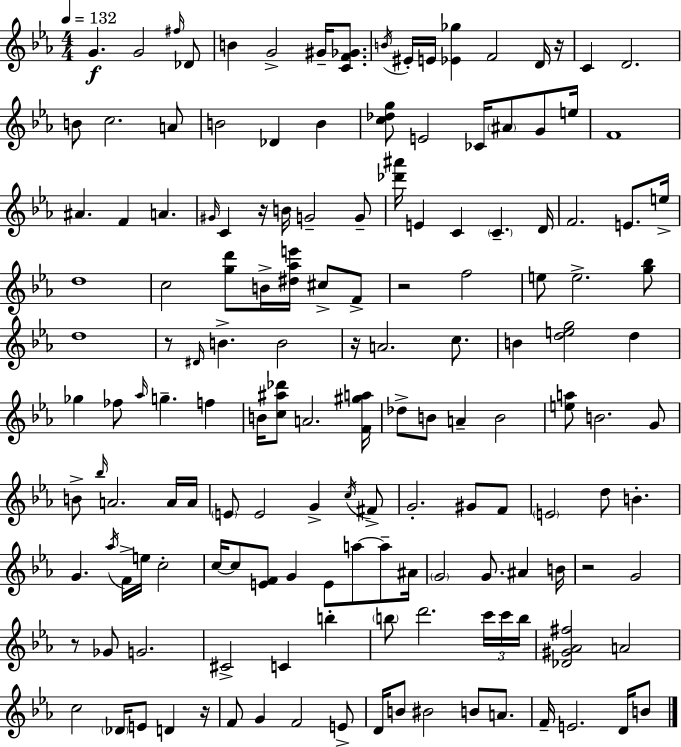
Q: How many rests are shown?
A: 8